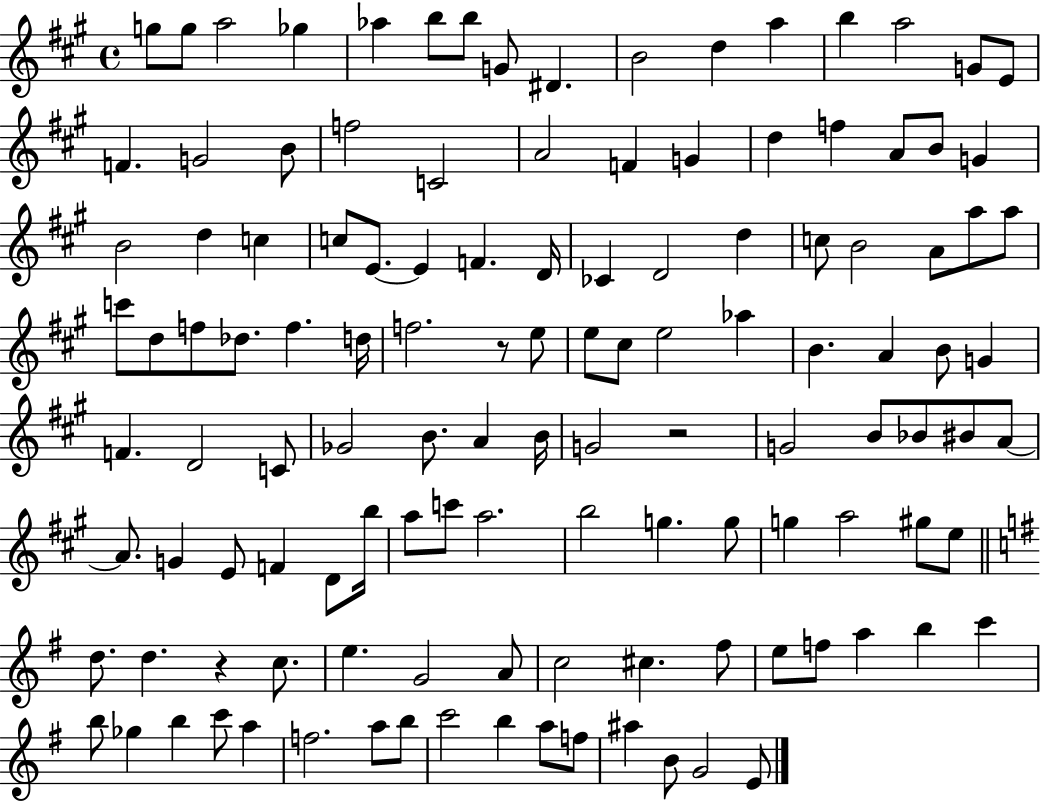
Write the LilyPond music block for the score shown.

{
  \clef treble
  \time 4/4
  \defaultTimeSignature
  \key a \major
  g''8 g''8 a''2 ges''4 | aes''4 b''8 b''8 g'8 dis'4. | b'2 d''4 a''4 | b''4 a''2 g'8 e'8 | \break f'4. g'2 b'8 | f''2 c'2 | a'2 f'4 g'4 | d''4 f''4 a'8 b'8 g'4 | \break b'2 d''4 c''4 | c''8 e'8.~ e'4 f'4. d'16 | ces'4 d'2 d''4 | c''8 b'2 a'8 a''8 a''8 | \break c'''8 d''8 f''8 des''8. f''4. d''16 | f''2. r8 e''8 | e''8 cis''8 e''2 aes''4 | b'4. a'4 b'8 g'4 | \break f'4. d'2 c'8 | ges'2 b'8. a'4 b'16 | g'2 r2 | g'2 b'8 bes'8 bis'8 a'8~ | \break a'8. g'4 e'8 f'4 d'8 b''16 | a''8 c'''8 a''2. | b''2 g''4. g''8 | g''4 a''2 gis''8 e''8 | \break \bar "||" \break \key g \major d''8. d''4. r4 c''8. | e''4. g'2 a'8 | c''2 cis''4. fis''8 | e''8 f''8 a''4 b''4 c'''4 | \break b''8 ges''4 b''4 c'''8 a''4 | f''2. a''8 b''8 | c'''2 b''4 a''8 f''8 | ais''4 b'8 g'2 e'8 | \break \bar "|."
}